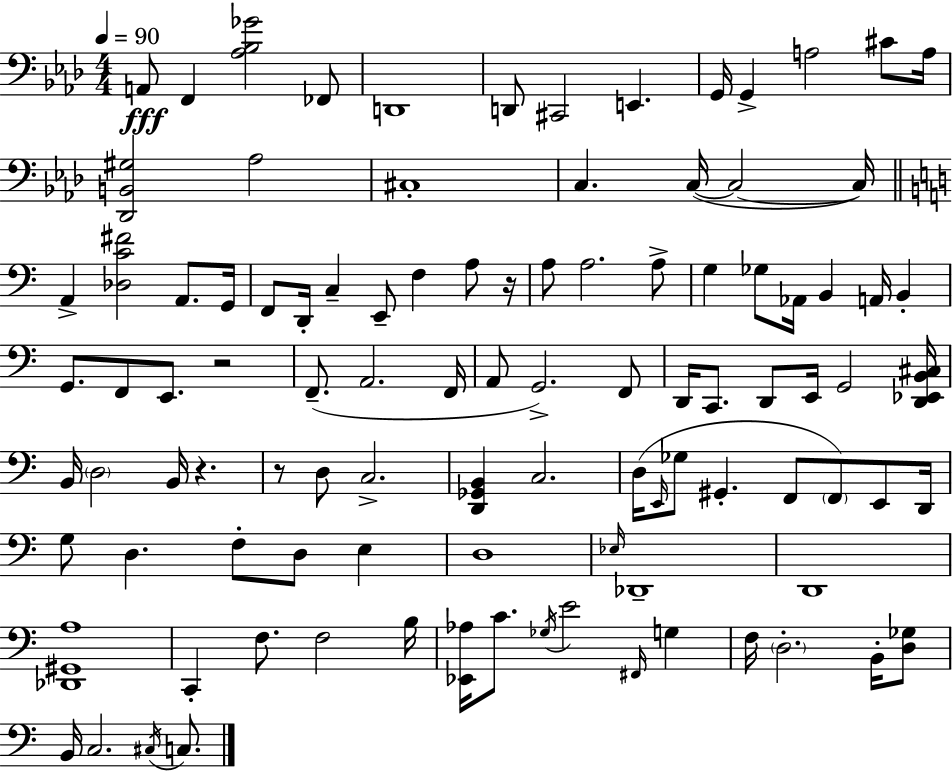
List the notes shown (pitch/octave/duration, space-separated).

A2/e F2/q [Ab3,Bb3,Gb4]/h Fb2/e D2/w D2/e C#2/h E2/q. G2/s G2/q A3/h C#4/e A3/s [Db2,B2,G#3]/h Ab3/h C#3/w C3/q. C3/s C3/h C3/s A2/q [Db3,C4,F#4]/h A2/e. G2/s F2/e D2/s C3/q E2/e F3/q A3/e R/s A3/e A3/h. A3/e G3/q Gb3/e Ab2/s B2/q A2/s B2/q G2/e. F2/e E2/e. R/h F2/e. A2/h. F2/s A2/e G2/h. F2/e D2/s C2/e. D2/e E2/s G2/h [D2,Eb2,B2,C#3]/s B2/s D3/h B2/s R/q. R/e D3/e C3/h. [D2,Gb2,B2]/q C3/h. D3/s {E2/s} Gb3/e G#2/q. F2/e F2/e E2/e D2/s G3/e D3/q. F3/e D3/e E3/q D3/w {Eb3/s} Db2/w D2/w [Db2,G#2,A3]/w C2/q F3/e. F3/h B3/s [Eb2,Ab3]/s C4/e. {Gb3/s} E4/h {F#2/s} G3/q F3/s D3/h. B2/s [D3,Gb3]/e B2/s C3/h. {C#3/s} C3/e.